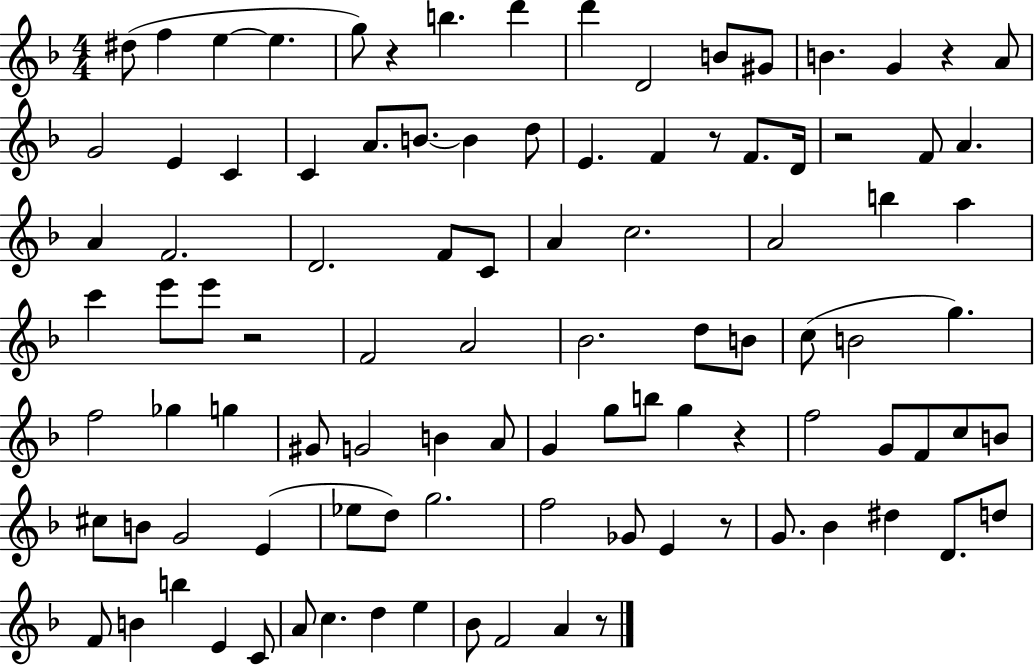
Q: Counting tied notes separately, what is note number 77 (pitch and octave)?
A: Bb4